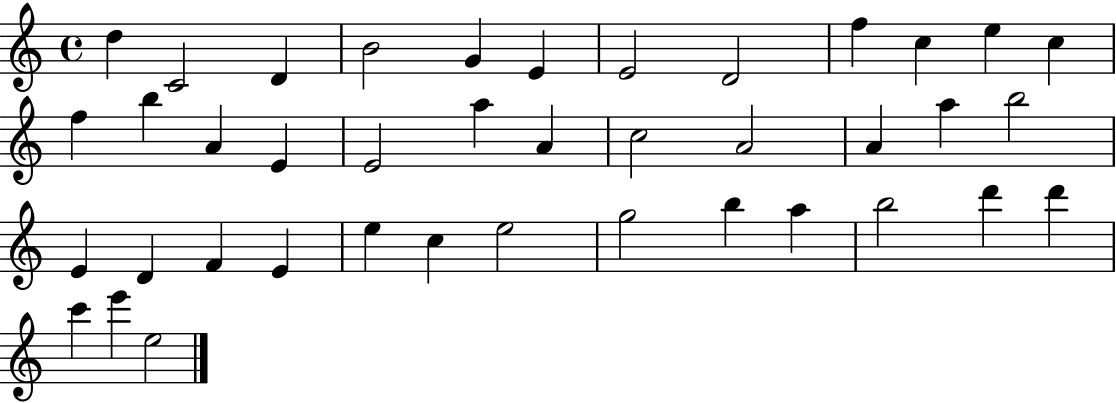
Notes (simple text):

D5/q C4/h D4/q B4/h G4/q E4/q E4/h D4/h F5/q C5/q E5/q C5/q F5/q B5/q A4/q E4/q E4/h A5/q A4/q C5/h A4/h A4/q A5/q B5/h E4/q D4/q F4/q E4/q E5/q C5/q E5/h G5/h B5/q A5/q B5/h D6/q D6/q C6/q E6/q E5/h